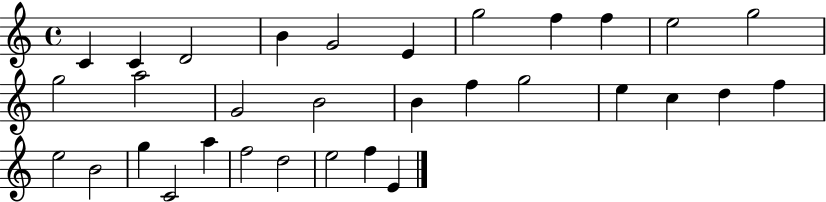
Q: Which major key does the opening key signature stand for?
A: C major